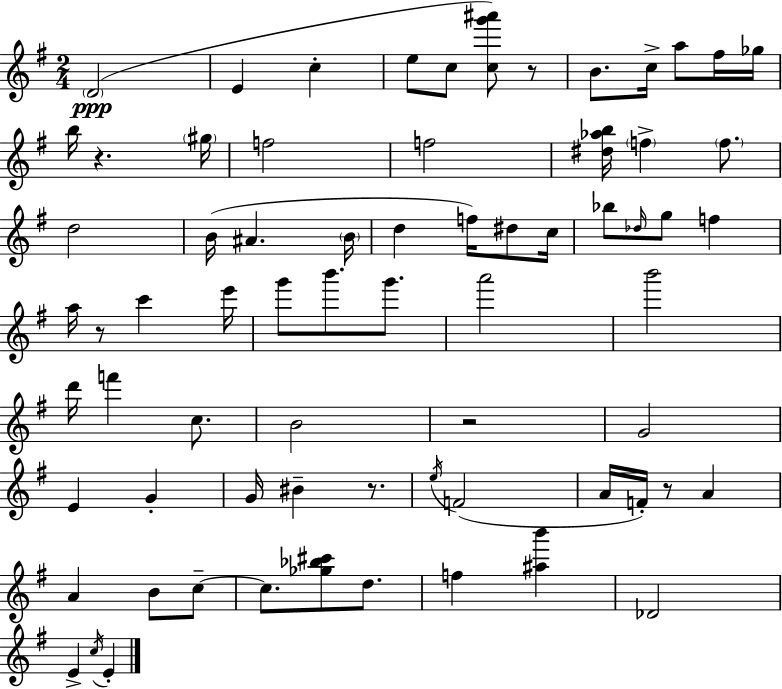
X:1
T:
M:2/4
L:1/8
K:G
(!ppp!D4 | E2 .c2 | e c [cg'^a']) z | B3/2 !accent!c/2 a f/2 _g/2 |
b/2 z3 ^g/2 | =f4 | =f4 | [^d_ab]/2 !accent!=f2 =f3/2 |
d4 | (B/2 ^A3 B/2 | d2 =f/2) ^d c/2 | _b {_d/2} g =f2 |
a/2 z c'2 e'/2 | g' b'3/2 g'3/2 | a'4 | b'4 |
d'/2 =f'2 c3/2 | B4 | z4 | G4 |
E2 .G2 | G/2 !tenuto!^B2 z3/2 | {/e/2} (=F4 | A/2 .=F/2) z A2 |
A2 B !tenuto!c- | c3/2 [_g_b^c'] d3/2 | =f2 [^ab']2 | _D4 |
!accent!E2 {/c/2} .E2 |]